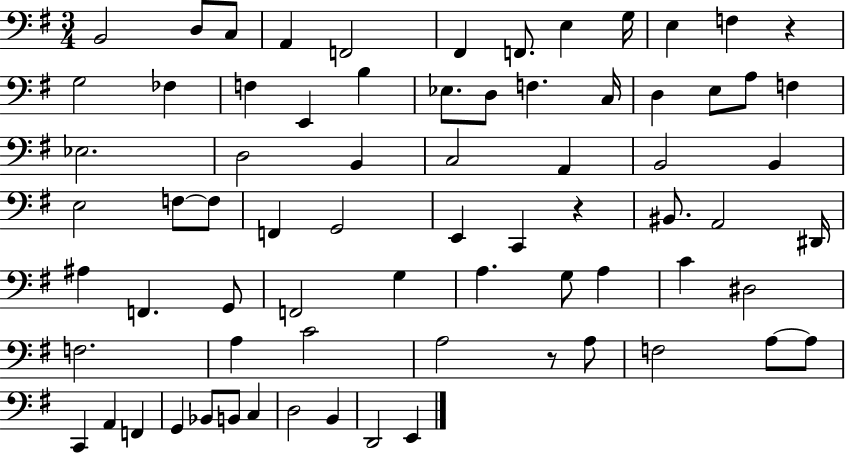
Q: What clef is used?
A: bass